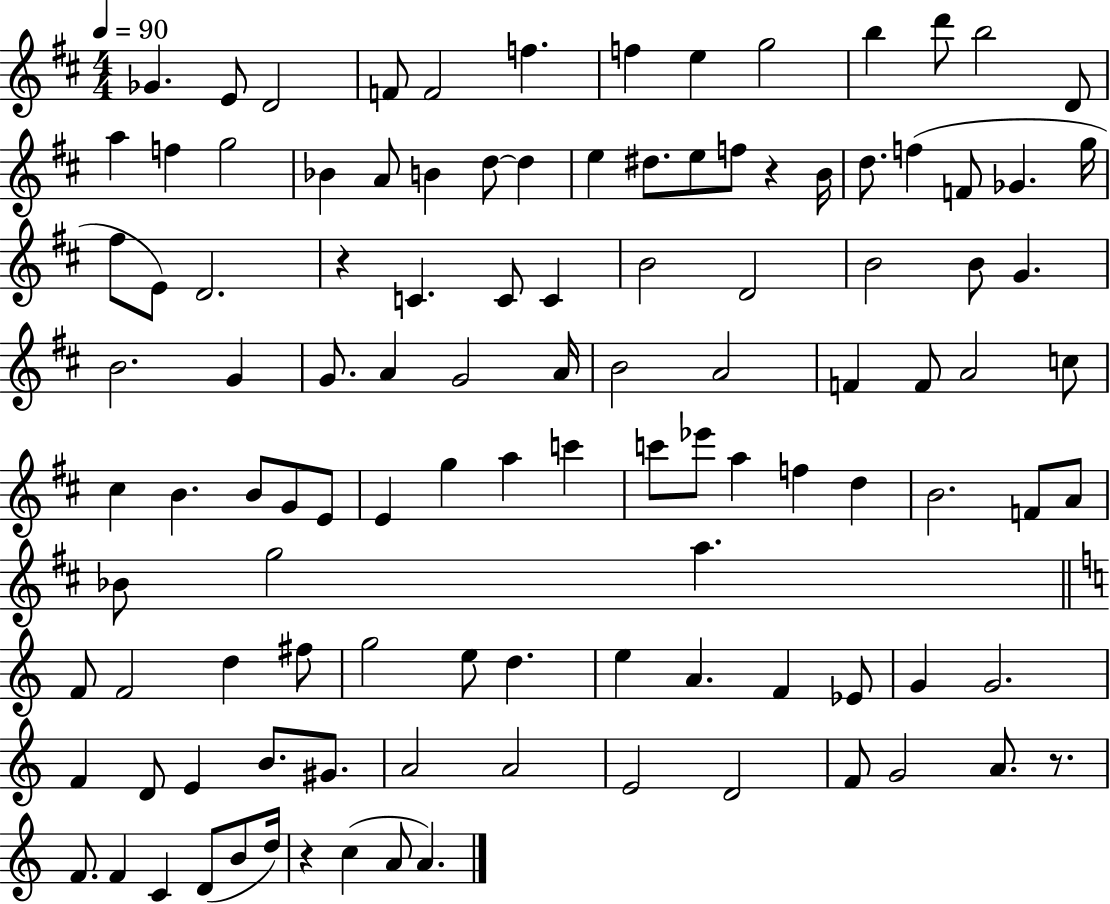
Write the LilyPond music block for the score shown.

{
  \clef treble
  \numericTimeSignature
  \time 4/4
  \key d \major
  \tempo 4 = 90
  ges'4. e'8 d'2 | f'8 f'2 f''4. | f''4 e''4 g''2 | b''4 d'''8 b''2 d'8 | \break a''4 f''4 g''2 | bes'4 a'8 b'4 d''8~ d''4 | e''4 dis''8. e''8 f''8 r4 b'16 | d''8. f''4( f'8 ges'4. g''16 | \break fis''8 e'8) d'2. | r4 c'4. c'8 c'4 | b'2 d'2 | b'2 b'8 g'4. | \break b'2. g'4 | g'8. a'4 g'2 a'16 | b'2 a'2 | f'4 f'8 a'2 c''8 | \break cis''4 b'4. b'8 g'8 e'8 | e'4 g''4 a''4 c'''4 | c'''8 ees'''8 a''4 f''4 d''4 | b'2. f'8 a'8 | \break bes'8 g''2 a''4. | \bar "||" \break \key c \major f'8 f'2 d''4 fis''8 | g''2 e''8 d''4. | e''4 a'4. f'4 ees'8 | g'4 g'2. | \break f'4 d'8 e'4 b'8. gis'8. | a'2 a'2 | e'2 d'2 | f'8 g'2 a'8. r8. | \break f'8. f'4 c'4 d'8( b'8 d''16) | r4 c''4( a'8 a'4.) | \bar "|."
}